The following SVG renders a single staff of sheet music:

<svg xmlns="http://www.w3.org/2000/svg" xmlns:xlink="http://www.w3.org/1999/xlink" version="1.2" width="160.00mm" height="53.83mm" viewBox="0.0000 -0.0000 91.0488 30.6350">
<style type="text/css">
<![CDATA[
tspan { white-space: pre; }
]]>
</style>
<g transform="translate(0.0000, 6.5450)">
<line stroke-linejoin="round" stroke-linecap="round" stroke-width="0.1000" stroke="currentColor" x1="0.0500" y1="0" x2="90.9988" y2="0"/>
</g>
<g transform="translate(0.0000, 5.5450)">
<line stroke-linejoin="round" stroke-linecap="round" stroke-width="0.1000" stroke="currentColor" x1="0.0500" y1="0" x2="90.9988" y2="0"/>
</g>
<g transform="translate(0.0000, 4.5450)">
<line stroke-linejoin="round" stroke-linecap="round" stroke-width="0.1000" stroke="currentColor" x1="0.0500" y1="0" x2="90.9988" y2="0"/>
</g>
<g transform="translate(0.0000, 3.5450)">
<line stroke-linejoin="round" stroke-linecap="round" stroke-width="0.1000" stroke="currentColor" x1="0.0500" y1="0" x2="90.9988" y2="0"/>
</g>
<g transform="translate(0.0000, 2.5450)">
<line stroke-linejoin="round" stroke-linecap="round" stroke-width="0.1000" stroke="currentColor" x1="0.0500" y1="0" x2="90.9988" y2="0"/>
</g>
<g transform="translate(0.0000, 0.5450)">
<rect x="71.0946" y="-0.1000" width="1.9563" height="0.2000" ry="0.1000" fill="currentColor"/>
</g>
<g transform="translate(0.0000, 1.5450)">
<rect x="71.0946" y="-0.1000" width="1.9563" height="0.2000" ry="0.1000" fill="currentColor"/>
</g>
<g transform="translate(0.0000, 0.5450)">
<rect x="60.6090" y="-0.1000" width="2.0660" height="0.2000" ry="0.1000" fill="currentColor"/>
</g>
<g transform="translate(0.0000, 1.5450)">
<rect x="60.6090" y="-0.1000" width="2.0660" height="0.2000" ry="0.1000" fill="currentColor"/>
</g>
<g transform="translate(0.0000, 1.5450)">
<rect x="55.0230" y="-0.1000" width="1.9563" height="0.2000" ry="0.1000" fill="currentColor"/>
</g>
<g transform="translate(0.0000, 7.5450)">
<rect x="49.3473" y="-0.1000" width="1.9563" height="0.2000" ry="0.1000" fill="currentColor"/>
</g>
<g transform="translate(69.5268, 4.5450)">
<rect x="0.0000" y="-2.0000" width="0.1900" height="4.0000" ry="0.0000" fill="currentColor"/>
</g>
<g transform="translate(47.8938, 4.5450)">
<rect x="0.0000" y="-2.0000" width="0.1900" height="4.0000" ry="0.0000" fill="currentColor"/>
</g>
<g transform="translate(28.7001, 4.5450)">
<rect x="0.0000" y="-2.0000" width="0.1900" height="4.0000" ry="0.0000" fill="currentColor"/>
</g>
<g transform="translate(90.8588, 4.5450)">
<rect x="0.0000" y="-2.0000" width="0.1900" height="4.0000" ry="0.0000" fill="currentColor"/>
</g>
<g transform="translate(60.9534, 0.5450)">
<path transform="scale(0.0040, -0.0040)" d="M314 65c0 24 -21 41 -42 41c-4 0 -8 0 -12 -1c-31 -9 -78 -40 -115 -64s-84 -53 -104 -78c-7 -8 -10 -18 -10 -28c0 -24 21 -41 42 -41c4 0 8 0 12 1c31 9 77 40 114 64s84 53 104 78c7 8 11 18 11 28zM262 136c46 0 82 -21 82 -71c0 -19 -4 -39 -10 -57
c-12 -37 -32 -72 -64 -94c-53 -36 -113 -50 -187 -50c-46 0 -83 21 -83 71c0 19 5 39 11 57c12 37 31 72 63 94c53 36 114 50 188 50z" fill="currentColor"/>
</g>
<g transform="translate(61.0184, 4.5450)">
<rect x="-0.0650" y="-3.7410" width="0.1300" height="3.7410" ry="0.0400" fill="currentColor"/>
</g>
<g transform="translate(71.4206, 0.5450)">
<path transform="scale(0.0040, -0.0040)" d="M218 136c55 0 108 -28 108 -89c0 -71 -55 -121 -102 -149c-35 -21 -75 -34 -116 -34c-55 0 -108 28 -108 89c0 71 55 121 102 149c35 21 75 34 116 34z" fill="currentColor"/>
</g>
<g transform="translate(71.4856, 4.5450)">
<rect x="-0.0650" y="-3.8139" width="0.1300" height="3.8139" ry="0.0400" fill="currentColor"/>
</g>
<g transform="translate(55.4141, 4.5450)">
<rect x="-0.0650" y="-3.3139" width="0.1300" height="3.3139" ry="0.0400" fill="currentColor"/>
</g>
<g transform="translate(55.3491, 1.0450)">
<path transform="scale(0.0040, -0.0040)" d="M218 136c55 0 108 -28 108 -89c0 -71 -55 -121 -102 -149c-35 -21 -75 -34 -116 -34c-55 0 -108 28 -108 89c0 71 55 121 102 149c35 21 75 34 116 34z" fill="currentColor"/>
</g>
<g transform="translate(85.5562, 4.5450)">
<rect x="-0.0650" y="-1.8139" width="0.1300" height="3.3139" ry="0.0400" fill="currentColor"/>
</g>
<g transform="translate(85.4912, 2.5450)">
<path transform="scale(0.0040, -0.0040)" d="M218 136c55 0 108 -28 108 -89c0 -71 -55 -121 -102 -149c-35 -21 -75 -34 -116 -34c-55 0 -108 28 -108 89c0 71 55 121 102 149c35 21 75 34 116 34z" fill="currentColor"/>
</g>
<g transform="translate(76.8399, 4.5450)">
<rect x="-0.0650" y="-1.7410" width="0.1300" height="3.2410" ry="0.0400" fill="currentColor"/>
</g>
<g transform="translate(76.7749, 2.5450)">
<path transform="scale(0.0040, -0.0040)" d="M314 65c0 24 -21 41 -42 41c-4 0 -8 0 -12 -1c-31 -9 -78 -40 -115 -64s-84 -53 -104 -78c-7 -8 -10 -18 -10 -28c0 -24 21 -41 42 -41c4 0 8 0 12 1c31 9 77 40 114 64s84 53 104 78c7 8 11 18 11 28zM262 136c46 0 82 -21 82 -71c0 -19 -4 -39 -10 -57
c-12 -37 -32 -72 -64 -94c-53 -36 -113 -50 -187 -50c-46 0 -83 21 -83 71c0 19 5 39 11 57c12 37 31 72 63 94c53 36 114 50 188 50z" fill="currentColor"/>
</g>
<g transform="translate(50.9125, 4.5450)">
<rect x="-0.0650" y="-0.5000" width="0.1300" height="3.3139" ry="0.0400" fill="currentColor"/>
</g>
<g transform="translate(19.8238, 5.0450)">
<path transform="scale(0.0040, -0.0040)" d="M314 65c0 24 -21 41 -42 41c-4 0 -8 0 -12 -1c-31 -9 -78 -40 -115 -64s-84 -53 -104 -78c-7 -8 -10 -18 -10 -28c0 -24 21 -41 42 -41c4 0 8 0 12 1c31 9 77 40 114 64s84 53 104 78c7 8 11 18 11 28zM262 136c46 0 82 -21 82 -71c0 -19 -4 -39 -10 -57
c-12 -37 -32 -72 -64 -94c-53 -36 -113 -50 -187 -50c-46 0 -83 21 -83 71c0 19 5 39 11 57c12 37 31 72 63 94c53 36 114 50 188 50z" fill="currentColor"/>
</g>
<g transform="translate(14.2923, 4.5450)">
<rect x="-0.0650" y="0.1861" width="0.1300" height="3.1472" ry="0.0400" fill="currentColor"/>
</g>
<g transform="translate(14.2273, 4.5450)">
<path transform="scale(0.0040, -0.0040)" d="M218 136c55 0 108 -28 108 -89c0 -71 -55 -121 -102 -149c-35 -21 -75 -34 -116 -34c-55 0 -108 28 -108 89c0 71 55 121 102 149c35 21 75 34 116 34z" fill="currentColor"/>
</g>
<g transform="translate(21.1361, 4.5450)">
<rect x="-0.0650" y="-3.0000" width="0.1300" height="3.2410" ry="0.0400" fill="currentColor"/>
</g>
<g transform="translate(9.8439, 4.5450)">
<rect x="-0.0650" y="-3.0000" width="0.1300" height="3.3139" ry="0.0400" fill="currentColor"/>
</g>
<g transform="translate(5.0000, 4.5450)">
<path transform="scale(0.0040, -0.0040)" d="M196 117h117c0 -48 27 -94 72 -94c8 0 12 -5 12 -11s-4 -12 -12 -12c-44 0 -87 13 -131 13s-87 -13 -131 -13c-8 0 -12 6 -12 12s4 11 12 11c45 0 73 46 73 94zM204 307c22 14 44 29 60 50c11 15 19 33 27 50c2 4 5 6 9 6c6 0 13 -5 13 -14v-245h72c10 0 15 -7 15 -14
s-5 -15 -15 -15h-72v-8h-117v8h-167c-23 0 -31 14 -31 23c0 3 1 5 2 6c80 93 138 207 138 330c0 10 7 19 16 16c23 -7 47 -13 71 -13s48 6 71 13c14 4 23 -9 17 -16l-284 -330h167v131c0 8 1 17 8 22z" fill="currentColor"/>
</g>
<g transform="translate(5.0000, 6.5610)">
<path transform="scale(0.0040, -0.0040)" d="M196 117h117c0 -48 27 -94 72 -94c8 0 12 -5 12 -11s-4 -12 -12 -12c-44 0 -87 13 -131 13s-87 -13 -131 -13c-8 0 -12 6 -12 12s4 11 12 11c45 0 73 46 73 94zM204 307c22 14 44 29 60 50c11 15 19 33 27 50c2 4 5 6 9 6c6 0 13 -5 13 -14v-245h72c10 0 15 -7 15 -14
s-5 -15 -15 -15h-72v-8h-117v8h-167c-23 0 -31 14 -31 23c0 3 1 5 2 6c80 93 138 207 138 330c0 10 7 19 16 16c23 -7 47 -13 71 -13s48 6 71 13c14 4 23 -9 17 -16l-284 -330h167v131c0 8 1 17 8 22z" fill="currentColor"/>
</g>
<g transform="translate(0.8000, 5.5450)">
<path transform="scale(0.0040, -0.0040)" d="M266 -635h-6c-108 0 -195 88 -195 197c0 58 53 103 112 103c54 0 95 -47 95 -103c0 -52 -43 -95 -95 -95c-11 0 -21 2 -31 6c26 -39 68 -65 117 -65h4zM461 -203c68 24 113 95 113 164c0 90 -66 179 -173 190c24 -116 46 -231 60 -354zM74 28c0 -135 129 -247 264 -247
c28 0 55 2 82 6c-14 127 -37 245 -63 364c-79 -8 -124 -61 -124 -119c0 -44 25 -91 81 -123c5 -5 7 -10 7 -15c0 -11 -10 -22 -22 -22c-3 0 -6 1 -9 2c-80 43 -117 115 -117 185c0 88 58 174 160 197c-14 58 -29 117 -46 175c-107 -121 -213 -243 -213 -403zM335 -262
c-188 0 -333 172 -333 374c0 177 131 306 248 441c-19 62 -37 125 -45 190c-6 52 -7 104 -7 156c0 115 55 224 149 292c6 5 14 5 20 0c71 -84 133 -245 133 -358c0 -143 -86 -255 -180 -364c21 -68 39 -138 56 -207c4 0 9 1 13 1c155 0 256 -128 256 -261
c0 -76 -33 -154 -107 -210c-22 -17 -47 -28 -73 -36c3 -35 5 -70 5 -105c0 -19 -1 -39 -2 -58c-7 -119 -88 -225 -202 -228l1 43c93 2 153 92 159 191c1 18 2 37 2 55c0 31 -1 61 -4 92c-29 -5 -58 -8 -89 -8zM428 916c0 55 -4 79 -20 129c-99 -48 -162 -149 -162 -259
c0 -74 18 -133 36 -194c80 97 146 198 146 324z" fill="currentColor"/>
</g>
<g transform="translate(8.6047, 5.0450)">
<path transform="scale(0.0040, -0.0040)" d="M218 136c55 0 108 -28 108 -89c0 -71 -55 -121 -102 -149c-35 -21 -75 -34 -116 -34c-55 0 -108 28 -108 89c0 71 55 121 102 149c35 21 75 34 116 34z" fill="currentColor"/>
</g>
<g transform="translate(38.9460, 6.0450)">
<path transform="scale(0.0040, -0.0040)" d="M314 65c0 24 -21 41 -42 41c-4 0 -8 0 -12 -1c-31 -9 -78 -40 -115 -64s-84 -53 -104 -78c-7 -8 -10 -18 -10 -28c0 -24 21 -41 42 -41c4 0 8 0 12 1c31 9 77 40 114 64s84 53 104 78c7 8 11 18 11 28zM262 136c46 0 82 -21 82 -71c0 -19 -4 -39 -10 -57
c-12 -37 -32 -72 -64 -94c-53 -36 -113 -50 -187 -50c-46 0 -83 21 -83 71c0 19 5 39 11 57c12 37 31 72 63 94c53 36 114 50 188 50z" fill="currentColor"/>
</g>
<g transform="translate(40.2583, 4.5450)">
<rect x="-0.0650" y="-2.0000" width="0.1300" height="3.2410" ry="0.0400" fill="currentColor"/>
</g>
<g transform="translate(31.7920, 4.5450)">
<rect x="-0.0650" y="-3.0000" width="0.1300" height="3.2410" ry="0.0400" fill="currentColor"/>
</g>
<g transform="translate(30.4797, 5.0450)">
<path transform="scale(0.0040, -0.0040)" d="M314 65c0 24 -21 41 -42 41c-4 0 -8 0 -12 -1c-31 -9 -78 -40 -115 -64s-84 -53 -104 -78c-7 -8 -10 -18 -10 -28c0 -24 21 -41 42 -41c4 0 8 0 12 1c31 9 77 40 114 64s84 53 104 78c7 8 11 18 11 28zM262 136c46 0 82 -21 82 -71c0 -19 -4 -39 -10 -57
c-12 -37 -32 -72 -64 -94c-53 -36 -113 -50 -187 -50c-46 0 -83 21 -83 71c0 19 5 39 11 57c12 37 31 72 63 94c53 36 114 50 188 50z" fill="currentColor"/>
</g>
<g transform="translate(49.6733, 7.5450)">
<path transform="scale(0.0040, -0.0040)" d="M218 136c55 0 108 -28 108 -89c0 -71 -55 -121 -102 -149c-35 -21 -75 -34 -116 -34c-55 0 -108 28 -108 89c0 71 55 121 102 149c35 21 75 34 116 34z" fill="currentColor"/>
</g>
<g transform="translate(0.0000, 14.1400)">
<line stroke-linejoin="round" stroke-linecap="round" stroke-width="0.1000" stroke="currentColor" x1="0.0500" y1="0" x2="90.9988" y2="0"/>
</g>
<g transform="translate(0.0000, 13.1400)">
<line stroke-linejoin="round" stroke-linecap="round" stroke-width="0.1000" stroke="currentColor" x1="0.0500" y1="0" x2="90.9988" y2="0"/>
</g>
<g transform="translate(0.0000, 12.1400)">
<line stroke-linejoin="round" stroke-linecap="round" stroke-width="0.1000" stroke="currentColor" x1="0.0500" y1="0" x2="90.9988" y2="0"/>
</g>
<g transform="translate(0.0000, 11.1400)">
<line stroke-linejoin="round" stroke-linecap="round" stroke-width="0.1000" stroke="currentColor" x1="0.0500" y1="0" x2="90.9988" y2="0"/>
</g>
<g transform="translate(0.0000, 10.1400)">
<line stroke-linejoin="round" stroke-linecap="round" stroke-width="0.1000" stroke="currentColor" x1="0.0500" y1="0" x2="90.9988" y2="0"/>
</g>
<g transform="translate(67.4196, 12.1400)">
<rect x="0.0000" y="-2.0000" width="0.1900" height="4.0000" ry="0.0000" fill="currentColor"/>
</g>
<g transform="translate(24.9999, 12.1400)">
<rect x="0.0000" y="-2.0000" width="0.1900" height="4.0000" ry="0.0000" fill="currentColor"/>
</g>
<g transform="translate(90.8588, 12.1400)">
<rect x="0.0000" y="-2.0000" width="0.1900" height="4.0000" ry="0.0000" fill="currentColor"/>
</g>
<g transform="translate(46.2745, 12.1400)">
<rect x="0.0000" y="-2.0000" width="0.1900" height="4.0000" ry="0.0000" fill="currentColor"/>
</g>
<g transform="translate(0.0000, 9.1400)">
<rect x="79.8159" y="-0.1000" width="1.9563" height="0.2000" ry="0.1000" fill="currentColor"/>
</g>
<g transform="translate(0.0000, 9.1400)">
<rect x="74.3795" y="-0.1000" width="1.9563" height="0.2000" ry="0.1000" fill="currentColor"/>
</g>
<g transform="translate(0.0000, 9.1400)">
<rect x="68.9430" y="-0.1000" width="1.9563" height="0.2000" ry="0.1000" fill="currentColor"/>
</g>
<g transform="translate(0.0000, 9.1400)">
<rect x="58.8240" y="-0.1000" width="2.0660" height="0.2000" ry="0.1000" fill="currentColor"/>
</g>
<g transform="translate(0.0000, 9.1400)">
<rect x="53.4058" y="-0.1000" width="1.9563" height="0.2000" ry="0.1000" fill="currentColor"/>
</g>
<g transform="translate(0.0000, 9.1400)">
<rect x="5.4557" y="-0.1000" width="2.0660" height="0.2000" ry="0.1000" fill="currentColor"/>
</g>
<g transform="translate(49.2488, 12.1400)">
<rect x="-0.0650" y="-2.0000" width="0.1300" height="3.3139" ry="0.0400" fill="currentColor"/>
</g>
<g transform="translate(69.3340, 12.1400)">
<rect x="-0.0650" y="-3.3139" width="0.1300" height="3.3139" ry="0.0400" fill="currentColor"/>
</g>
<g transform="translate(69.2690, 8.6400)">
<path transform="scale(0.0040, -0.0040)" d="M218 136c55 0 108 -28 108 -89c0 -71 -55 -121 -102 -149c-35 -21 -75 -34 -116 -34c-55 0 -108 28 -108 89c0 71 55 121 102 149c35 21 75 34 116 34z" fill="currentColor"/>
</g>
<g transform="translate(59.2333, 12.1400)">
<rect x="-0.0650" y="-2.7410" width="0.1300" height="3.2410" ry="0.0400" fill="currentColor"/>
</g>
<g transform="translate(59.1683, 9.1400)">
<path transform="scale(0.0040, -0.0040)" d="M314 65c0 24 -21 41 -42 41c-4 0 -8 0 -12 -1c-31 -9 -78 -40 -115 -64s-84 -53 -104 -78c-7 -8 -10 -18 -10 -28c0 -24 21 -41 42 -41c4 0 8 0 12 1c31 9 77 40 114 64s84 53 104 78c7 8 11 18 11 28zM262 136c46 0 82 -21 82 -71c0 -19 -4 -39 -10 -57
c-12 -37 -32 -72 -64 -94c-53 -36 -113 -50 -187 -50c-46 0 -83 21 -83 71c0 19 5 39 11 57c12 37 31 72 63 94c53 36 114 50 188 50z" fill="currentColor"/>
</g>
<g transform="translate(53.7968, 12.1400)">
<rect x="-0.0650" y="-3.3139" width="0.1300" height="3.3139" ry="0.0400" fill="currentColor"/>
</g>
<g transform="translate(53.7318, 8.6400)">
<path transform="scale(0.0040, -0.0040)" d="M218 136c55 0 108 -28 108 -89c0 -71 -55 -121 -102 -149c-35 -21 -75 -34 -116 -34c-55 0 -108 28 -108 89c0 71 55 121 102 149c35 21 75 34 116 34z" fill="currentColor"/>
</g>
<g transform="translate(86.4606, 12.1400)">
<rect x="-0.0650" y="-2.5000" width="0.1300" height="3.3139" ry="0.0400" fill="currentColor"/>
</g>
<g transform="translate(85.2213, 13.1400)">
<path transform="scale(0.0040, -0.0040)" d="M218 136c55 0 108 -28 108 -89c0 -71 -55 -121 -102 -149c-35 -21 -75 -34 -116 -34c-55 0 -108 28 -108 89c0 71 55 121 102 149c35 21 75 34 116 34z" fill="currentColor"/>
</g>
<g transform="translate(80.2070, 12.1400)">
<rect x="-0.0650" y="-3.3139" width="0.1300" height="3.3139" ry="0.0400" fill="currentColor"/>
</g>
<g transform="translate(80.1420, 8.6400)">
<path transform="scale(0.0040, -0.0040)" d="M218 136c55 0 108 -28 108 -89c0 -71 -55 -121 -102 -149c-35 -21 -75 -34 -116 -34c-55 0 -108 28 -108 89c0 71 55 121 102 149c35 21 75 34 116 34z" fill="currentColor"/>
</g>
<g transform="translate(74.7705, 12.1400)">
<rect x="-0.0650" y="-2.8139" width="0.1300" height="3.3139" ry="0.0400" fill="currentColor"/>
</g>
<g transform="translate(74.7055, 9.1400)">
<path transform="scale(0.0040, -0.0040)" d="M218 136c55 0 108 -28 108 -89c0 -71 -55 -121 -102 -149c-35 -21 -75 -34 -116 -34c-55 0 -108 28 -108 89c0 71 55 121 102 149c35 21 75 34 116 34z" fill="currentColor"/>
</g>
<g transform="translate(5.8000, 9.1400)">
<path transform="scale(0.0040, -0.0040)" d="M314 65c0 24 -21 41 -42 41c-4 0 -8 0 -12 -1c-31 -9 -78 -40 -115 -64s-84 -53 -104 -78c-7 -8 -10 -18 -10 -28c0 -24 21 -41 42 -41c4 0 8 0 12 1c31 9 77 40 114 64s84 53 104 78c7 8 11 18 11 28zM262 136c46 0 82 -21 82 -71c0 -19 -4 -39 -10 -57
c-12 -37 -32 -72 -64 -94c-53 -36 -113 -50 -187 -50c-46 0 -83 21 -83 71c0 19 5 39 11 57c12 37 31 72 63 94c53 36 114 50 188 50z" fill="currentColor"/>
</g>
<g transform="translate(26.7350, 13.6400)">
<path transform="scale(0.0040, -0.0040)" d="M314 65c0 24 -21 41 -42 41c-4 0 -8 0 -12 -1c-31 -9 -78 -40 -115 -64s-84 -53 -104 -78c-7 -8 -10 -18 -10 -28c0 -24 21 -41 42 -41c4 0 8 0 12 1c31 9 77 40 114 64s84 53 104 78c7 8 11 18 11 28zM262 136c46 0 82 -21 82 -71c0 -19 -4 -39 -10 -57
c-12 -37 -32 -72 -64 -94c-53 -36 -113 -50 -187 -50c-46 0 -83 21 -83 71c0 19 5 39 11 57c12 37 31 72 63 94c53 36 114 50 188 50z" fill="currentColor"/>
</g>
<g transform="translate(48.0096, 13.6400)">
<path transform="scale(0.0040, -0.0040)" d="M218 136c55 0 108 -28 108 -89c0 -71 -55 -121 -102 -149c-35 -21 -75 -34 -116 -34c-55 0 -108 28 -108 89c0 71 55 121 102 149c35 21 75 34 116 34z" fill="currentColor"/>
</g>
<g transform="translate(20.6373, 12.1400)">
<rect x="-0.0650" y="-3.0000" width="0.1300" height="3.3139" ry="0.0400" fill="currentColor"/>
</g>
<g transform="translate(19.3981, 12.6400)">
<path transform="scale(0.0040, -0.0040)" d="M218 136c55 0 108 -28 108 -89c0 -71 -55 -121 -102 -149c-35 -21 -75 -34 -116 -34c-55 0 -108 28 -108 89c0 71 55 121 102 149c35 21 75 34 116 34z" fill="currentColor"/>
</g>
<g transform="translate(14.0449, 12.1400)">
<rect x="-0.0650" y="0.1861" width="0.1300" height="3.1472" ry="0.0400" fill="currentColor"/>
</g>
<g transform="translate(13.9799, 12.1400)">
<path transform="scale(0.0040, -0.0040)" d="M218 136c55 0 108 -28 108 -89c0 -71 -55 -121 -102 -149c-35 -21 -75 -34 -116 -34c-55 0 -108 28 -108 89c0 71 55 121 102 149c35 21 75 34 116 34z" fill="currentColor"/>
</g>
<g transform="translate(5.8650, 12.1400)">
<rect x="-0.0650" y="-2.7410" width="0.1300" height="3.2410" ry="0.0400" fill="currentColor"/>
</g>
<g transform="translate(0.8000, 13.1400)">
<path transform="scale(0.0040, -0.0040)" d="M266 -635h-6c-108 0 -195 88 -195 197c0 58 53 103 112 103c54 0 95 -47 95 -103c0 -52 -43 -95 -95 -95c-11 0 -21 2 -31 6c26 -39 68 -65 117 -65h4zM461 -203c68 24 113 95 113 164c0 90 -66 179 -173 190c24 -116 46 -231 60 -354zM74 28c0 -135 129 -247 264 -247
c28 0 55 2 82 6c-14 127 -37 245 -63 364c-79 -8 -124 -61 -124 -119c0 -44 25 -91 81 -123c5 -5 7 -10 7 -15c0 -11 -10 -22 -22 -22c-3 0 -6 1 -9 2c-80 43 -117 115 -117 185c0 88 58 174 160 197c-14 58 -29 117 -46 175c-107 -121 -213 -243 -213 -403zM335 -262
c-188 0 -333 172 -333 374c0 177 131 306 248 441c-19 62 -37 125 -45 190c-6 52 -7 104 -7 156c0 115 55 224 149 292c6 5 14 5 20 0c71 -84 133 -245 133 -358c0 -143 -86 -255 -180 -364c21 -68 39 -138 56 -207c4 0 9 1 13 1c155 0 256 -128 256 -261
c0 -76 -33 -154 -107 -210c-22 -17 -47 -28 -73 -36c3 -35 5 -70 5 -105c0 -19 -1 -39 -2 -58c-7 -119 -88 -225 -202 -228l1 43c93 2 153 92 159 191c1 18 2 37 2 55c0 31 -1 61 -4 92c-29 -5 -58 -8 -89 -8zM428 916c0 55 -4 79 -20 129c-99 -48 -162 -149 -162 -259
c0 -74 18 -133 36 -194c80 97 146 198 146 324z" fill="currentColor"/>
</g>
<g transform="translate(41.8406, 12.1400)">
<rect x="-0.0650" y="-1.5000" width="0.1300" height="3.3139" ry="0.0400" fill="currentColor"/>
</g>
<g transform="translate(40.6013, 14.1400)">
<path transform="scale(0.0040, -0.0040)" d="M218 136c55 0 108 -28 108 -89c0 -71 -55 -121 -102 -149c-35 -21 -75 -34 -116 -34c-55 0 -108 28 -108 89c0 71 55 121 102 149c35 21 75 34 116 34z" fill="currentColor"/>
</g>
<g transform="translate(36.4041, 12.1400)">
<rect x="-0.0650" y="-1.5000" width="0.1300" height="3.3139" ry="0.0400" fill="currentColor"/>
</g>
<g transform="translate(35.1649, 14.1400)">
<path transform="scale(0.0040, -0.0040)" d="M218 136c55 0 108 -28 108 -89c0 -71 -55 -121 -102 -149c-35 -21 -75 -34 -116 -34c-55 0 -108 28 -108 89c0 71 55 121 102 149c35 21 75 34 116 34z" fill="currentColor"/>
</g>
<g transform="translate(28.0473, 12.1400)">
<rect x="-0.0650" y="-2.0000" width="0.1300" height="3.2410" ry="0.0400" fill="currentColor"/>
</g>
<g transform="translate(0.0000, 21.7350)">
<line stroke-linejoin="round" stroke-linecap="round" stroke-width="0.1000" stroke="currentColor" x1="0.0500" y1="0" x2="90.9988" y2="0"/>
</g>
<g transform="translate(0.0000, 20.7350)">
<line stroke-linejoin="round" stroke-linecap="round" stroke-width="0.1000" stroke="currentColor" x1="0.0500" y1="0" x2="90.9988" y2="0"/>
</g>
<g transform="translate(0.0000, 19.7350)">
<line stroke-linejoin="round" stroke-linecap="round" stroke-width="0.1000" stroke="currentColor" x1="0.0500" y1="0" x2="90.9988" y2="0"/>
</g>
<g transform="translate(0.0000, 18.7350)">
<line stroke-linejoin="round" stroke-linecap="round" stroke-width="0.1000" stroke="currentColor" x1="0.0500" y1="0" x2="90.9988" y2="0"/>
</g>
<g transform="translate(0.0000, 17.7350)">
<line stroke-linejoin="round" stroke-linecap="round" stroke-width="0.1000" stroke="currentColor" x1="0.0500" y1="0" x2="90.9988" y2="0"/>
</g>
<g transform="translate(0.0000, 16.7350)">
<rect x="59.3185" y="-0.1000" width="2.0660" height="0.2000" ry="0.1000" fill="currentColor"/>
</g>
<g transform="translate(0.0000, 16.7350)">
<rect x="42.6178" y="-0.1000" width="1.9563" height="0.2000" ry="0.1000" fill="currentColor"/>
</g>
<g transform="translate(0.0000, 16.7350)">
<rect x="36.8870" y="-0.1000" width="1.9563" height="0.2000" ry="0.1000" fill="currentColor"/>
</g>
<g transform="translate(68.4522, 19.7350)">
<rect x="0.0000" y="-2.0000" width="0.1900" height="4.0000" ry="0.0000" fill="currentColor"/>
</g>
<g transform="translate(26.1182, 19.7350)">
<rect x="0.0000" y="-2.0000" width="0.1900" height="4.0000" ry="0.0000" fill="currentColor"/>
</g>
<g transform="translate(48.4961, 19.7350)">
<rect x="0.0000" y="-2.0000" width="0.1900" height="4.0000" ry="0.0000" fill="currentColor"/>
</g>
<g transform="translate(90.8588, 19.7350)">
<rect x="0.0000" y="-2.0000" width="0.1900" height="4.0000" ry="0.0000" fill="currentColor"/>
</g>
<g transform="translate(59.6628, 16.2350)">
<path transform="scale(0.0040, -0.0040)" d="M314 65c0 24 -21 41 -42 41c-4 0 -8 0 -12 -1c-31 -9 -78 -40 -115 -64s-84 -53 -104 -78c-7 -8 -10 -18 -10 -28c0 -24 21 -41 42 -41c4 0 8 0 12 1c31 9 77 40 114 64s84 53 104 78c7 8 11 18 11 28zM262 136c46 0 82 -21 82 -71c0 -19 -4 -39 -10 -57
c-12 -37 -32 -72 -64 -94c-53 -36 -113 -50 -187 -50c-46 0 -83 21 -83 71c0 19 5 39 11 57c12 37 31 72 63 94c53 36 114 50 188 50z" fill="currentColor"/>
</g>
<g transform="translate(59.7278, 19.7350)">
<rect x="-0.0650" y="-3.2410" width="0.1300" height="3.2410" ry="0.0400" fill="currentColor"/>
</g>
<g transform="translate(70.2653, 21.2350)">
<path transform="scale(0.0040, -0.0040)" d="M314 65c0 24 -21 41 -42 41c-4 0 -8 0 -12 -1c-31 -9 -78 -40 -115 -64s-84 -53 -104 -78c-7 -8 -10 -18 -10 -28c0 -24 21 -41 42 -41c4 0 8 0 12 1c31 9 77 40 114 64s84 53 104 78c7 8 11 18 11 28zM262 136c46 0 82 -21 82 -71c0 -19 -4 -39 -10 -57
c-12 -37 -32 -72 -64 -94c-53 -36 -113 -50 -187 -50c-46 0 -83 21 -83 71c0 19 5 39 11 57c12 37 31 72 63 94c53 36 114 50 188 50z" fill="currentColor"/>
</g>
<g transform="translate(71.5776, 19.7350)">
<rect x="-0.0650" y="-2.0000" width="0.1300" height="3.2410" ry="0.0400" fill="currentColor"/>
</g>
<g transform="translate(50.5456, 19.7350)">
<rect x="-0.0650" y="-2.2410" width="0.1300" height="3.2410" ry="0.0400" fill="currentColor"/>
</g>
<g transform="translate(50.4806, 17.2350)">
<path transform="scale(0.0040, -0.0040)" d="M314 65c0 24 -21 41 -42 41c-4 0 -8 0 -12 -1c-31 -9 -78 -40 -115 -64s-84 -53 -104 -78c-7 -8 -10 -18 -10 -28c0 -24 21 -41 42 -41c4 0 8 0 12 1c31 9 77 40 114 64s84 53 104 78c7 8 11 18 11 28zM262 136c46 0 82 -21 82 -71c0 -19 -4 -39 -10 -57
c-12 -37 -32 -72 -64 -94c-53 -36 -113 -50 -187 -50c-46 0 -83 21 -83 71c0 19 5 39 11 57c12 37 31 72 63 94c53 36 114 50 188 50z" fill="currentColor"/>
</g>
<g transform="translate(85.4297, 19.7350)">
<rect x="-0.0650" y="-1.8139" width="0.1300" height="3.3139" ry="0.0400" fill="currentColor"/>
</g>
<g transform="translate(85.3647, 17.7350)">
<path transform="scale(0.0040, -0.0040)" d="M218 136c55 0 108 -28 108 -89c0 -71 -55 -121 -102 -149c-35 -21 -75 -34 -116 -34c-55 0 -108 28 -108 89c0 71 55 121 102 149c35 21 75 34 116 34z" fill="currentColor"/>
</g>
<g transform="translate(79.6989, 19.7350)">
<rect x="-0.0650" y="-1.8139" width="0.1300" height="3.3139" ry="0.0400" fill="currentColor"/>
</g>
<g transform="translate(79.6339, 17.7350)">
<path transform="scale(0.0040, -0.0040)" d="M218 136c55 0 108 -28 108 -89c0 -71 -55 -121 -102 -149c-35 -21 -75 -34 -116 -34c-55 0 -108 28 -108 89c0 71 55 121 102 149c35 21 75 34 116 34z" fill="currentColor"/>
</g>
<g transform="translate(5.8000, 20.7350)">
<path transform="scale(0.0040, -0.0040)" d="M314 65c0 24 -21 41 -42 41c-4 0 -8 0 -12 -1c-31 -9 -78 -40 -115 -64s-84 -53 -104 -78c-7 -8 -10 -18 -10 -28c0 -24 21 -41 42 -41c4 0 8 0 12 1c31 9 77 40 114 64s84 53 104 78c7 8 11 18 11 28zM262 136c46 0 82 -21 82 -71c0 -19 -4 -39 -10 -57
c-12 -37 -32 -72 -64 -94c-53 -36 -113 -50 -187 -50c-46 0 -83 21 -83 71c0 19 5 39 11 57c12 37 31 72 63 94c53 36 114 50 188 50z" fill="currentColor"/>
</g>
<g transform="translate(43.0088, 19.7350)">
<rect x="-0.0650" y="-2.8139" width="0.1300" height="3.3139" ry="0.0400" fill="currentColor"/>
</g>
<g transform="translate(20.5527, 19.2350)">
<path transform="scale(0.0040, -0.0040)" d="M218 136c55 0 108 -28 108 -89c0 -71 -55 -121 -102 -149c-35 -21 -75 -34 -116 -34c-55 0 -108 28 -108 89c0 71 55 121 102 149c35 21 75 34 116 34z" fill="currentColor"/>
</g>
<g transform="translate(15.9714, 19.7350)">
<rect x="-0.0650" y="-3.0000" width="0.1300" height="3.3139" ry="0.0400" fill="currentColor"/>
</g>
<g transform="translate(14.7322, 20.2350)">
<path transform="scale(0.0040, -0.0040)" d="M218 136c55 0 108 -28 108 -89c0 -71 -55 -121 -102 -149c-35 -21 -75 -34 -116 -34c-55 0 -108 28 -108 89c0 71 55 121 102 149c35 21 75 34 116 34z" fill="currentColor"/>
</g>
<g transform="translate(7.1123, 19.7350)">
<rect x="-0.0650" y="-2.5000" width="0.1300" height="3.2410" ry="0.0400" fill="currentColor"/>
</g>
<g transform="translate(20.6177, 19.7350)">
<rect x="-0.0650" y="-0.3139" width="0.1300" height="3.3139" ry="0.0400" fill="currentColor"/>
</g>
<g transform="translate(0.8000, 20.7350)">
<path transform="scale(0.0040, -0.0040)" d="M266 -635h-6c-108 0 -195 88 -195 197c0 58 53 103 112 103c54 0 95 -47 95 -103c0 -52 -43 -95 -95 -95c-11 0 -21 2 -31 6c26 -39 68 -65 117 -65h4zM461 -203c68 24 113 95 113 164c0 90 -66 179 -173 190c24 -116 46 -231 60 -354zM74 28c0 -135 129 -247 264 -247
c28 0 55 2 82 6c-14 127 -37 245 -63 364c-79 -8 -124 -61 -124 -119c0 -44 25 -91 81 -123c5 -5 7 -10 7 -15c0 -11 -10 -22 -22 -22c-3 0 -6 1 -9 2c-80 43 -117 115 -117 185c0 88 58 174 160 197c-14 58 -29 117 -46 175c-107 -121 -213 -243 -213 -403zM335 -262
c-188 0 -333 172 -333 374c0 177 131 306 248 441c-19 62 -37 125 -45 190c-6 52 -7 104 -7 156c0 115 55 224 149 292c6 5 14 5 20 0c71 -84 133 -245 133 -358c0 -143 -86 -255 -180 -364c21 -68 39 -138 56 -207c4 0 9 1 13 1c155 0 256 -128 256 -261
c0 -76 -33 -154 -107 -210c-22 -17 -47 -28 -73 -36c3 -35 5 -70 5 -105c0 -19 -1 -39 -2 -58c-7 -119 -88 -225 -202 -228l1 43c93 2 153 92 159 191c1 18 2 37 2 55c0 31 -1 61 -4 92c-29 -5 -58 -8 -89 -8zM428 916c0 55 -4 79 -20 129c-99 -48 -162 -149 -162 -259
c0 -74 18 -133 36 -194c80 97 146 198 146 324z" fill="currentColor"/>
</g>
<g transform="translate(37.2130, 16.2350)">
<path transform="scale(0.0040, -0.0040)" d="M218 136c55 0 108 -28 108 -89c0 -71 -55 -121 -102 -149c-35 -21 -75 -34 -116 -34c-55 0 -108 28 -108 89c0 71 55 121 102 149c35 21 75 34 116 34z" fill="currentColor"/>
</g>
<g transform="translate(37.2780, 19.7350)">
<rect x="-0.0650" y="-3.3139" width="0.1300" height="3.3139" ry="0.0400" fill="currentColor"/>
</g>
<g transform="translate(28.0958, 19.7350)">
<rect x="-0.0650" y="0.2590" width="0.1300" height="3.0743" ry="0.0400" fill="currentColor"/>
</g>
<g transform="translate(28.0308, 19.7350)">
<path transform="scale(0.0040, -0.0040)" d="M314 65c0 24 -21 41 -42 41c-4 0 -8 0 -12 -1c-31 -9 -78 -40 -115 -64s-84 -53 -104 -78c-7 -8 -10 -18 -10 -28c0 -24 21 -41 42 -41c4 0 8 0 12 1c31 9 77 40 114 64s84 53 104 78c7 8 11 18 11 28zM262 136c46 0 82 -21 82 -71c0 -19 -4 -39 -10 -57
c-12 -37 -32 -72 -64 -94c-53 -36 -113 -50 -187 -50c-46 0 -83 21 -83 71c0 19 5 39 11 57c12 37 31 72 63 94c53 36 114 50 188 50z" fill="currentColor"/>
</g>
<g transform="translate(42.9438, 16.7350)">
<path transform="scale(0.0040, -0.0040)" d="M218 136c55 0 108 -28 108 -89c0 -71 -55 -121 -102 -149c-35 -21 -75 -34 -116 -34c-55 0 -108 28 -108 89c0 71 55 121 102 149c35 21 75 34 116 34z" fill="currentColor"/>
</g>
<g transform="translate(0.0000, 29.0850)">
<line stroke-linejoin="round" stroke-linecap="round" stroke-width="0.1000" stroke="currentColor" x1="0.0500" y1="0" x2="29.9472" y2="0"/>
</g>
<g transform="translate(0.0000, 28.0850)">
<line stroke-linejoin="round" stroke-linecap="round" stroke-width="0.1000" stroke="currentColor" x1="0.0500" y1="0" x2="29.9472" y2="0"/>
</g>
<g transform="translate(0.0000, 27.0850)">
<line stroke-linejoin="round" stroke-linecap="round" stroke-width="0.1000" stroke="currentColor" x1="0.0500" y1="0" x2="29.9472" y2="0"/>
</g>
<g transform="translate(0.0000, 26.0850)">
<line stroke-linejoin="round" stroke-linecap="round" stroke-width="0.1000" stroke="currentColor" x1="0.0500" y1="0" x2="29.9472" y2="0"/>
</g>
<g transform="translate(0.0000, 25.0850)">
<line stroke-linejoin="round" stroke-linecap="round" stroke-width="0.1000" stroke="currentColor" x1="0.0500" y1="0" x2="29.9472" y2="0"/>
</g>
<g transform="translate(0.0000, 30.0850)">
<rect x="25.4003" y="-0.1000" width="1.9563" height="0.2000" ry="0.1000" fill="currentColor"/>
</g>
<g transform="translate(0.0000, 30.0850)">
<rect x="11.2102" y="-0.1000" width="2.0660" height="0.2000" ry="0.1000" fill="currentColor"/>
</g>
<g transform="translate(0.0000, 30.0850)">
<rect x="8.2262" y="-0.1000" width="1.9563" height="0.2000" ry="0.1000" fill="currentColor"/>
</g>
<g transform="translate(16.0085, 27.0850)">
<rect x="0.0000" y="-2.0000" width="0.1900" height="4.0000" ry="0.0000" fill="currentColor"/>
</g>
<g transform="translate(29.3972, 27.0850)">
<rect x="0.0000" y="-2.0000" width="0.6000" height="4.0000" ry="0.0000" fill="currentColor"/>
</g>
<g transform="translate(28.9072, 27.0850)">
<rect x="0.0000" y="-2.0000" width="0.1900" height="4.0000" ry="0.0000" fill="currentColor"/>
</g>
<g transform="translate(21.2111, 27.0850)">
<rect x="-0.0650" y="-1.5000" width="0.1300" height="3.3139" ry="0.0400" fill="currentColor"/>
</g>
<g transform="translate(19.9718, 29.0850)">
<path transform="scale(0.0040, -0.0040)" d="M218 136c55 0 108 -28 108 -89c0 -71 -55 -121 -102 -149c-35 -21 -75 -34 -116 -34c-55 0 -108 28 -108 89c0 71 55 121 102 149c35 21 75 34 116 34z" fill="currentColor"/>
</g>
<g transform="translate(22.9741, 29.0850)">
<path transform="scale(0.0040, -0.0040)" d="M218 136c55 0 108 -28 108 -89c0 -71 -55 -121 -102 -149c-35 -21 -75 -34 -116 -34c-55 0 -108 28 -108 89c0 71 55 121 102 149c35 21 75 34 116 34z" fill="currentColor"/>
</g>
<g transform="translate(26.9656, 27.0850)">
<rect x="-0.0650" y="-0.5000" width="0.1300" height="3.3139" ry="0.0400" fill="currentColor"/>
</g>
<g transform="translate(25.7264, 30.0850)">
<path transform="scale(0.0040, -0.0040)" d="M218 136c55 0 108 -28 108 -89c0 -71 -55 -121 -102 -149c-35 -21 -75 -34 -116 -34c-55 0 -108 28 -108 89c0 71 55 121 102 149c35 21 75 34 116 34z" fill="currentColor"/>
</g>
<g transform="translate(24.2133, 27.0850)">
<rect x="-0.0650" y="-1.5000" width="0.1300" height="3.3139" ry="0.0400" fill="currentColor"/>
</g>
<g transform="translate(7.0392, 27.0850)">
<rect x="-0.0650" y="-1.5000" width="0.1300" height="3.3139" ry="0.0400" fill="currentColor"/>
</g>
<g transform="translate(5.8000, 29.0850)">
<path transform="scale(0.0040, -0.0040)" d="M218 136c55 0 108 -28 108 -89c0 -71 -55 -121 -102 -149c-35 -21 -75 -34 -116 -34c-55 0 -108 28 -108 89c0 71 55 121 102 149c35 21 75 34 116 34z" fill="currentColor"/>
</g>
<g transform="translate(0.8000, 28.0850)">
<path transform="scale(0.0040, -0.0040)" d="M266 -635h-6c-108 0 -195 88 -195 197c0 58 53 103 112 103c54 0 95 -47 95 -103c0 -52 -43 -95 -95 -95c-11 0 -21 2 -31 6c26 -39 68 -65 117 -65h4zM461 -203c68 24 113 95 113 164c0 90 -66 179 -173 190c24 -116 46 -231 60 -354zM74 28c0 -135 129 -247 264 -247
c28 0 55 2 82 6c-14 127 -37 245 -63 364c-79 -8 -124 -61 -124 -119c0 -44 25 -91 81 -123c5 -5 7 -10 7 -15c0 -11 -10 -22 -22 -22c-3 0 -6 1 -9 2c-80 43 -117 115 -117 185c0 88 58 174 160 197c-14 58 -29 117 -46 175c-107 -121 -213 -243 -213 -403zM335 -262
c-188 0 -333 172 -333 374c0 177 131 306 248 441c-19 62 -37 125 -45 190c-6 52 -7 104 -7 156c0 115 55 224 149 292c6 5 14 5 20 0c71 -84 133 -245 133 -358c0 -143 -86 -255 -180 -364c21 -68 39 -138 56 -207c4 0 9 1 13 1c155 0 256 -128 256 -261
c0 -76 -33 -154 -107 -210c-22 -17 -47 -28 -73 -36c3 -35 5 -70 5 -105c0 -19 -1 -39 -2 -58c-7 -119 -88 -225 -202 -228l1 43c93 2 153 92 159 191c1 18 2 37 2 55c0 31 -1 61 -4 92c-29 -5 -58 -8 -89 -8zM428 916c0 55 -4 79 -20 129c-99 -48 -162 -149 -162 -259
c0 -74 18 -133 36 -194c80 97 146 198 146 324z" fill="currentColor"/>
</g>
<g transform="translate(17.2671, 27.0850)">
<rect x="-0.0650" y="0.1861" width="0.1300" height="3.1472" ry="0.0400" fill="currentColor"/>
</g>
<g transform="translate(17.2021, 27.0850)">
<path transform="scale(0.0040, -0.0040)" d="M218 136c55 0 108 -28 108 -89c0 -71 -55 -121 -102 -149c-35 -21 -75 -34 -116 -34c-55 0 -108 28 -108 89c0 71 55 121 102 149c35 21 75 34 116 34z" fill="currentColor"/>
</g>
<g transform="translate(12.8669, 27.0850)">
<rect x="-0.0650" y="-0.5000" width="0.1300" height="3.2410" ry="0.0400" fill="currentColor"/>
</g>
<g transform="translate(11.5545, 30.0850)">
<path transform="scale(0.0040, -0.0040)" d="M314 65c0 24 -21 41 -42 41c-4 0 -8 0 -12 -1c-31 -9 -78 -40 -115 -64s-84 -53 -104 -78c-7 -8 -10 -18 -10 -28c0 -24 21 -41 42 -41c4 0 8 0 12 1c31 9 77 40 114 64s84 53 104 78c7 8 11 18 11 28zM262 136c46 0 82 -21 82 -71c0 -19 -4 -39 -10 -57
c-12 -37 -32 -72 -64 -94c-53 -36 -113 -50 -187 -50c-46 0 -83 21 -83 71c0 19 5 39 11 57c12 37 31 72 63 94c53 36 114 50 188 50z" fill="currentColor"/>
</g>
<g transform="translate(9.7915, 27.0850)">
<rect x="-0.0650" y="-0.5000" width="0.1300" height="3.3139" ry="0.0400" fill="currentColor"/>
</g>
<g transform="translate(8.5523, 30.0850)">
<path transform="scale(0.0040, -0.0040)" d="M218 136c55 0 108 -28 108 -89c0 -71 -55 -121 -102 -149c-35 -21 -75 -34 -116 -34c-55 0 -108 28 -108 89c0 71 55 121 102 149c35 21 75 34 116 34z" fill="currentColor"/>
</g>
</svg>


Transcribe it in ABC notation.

X:1
T:
M:4/4
L:1/8
K:C
A2 B2 A4 | A4 F4 | C2 b2 c'4 | c'2 f4 f2 |
a4 B2 A2 | F4 E2 E2 | F2 b2 a4 | b2 a2 b2 G2 |
G4 A2 c2 | B4 b2 a2 | g4 b4 | F4 f2 f2 |
E2 C2 C4 | B2 E2 E2 C2 |]